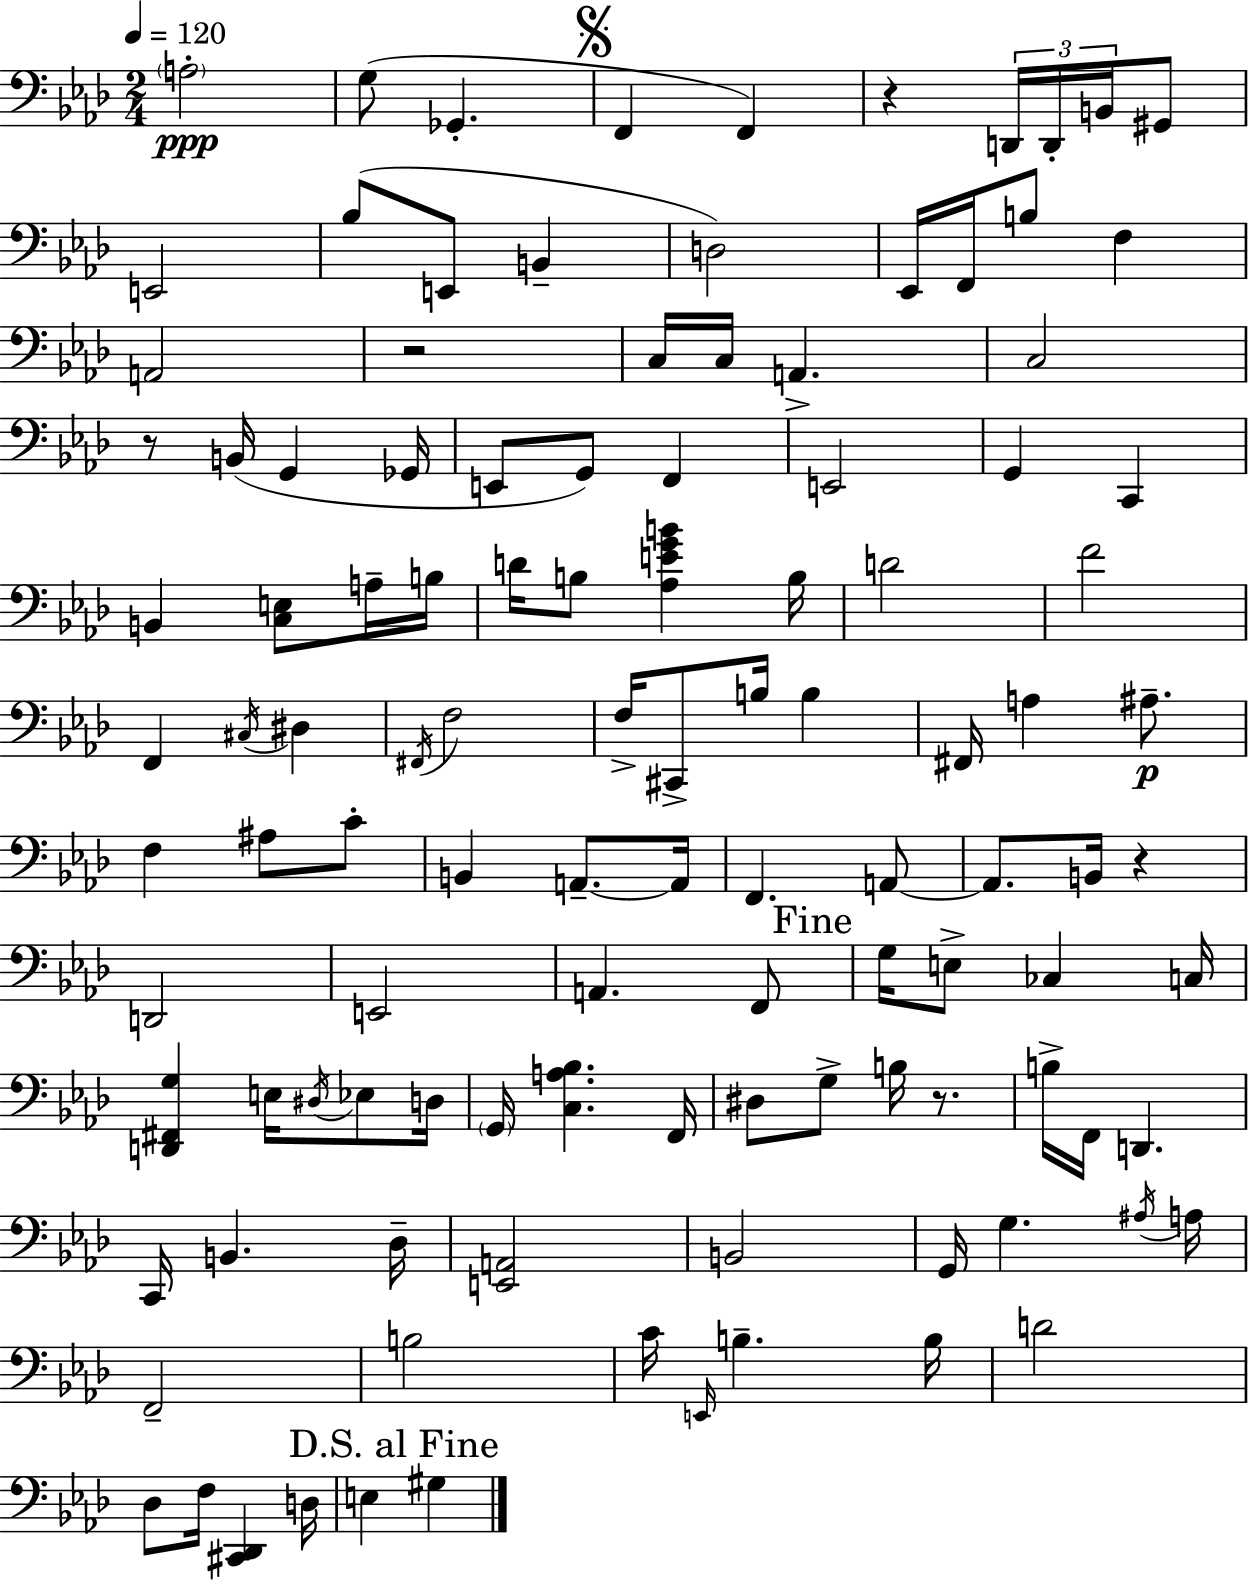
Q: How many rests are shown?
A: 5